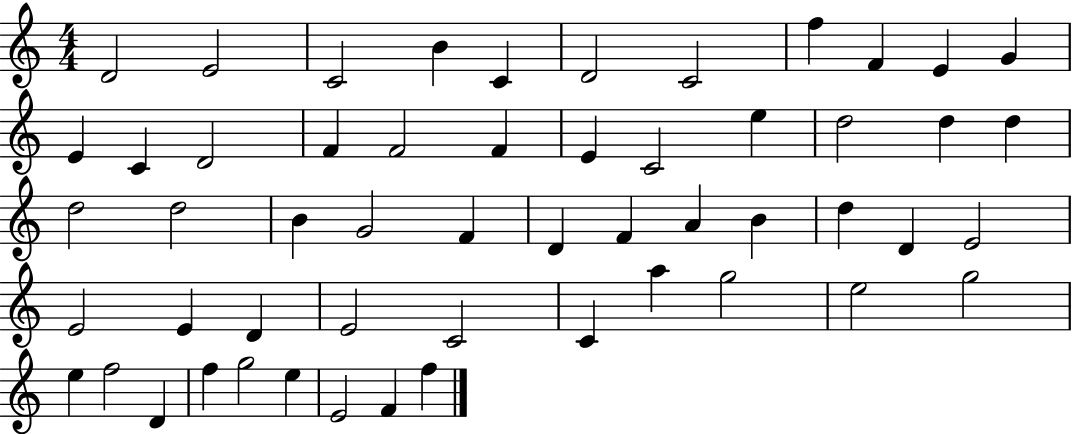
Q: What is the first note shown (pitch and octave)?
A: D4